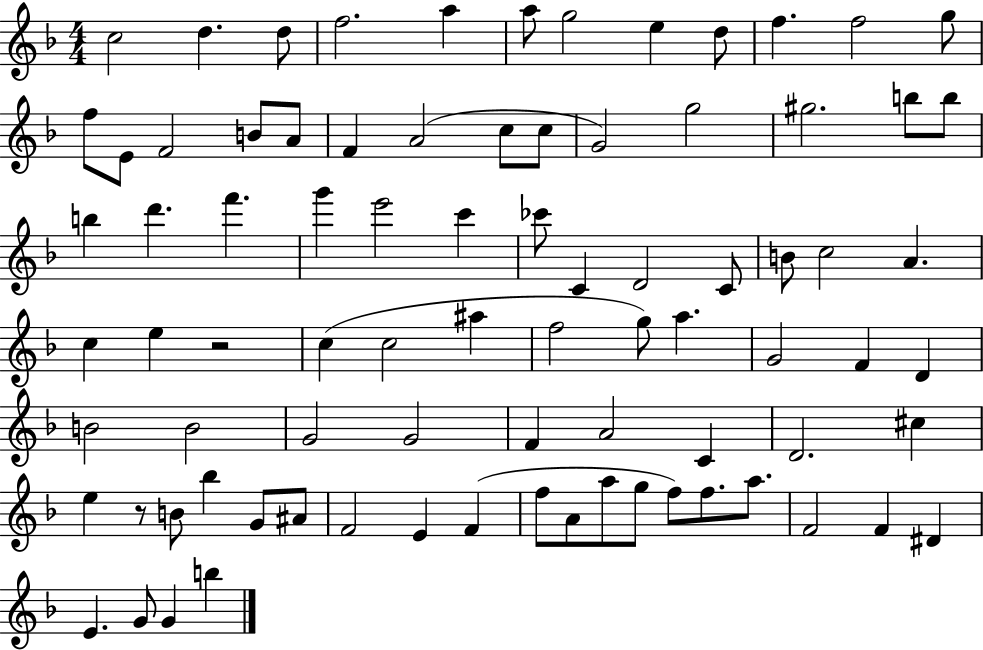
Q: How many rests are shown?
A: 2